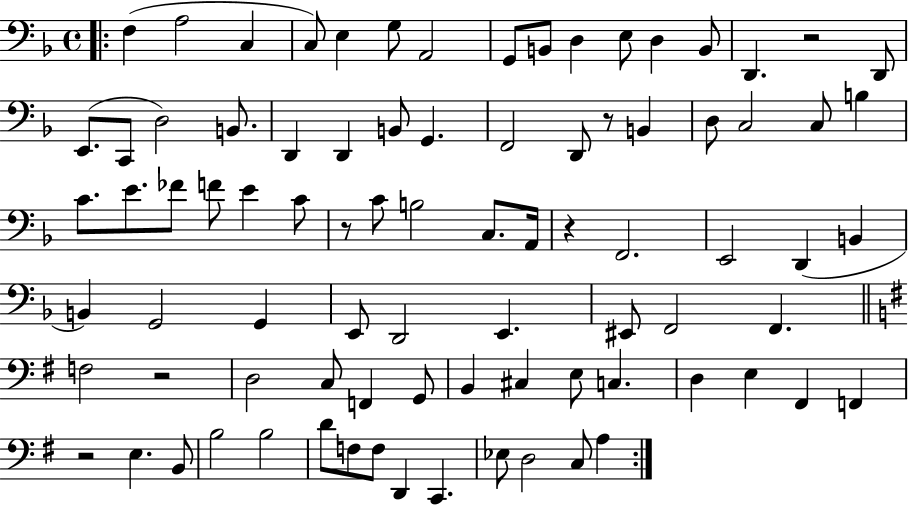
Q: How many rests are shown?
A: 6